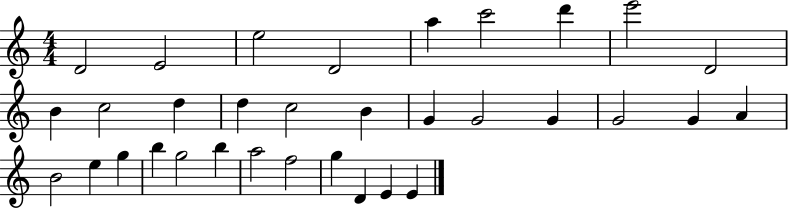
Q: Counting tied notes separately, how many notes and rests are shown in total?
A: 33